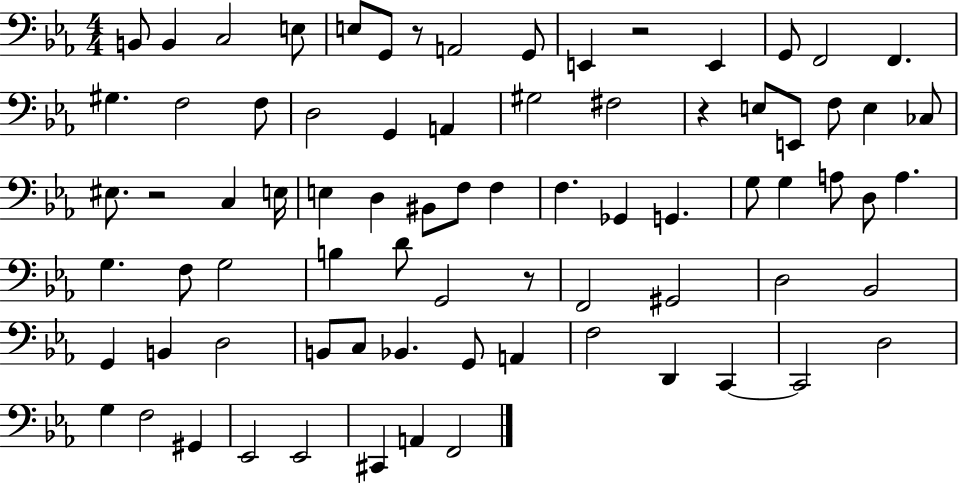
B2/e B2/q C3/h E3/e E3/e G2/e R/e A2/h G2/e E2/q R/h E2/q G2/e F2/h F2/q. G#3/q. F3/h F3/e D3/h G2/q A2/q G#3/h F#3/h R/q E3/e E2/e F3/e E3/q Cb3/e E#3/e. R/h C3/q E3/s E3/q D3/q B#2/e F3/e F3/q F3/q. Gb2/q G2/q. G3/e G3/q A3/e D3/e A3/q. G3/q. F3/e G3/h B3/q D4/e G2/h R/e F2/h G#2/h D3/h Bb2/h G2/q B2/q D3/h B2/e C3/e Bb2/q. G2/e A2/q F3/h D2/q C2/q C2/h D3/h G3/q F3/h G#2/q Eb2/h Eb2/h C#2/q A2/q F2/h